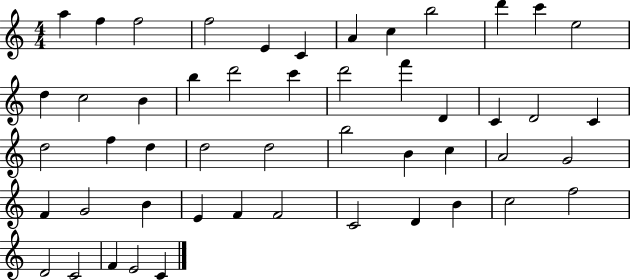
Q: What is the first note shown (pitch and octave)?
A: A5